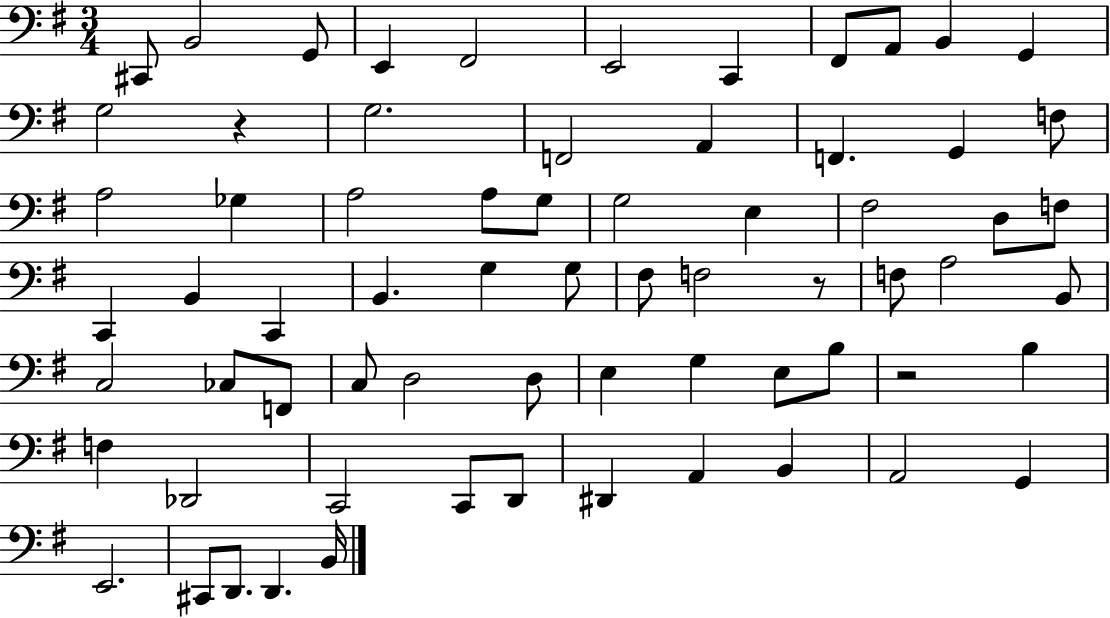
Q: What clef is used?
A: bass